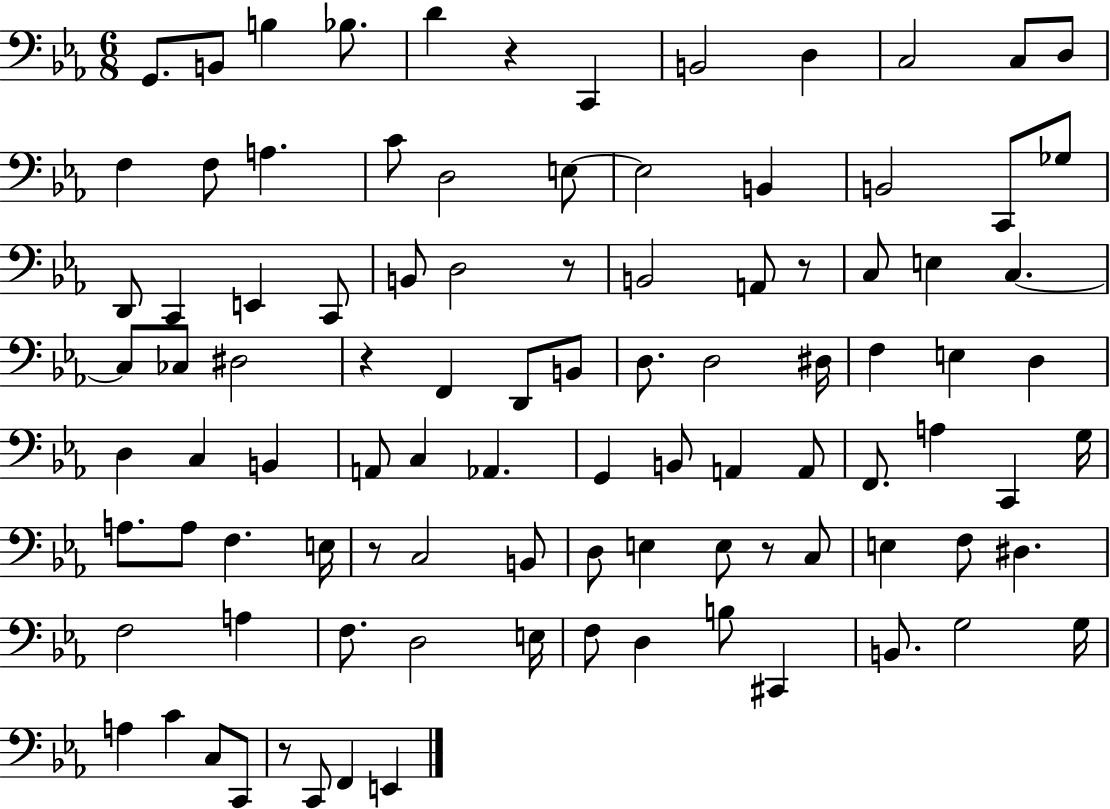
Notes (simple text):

G2/e. B2/e B3/q Bb3/e. D4/q R/q C2/q B2/h D3/q C3/h C3/e D3/e F3/q F3/e A3/q. C4/e D3/h E3/e E3/h B2/q B2/h C2/e Gb3/e D2/e C2/q E2/q C2/e B2/e D3/h R/e B2/h A2/e R/e C3/e E3/q C3/q. C3/e Cb3/e D#3/h R/q F2/q D2/e B2/e D3/e. D3/h D#3/s F3/q E3/q D3/q D3/q C3/q B2/q A2/e C3/q Ab2/q. G2/q B2/e A2/q A2/e F2/e. A3/q C2/q G3/s A3/e. A3/e F3/q. E3/s R/e C3/h B2/e D3/e E3/q E3/e R/e C3/e E3/q F3/e D#3/q. F3/h A3/q F3/e. D3/h E3/s F3/e D3/q B3/e C#2/q B2/e. G3/h G3/s A3/q C4/q C3/e C2/e R/e C2/e F2/q E2/q